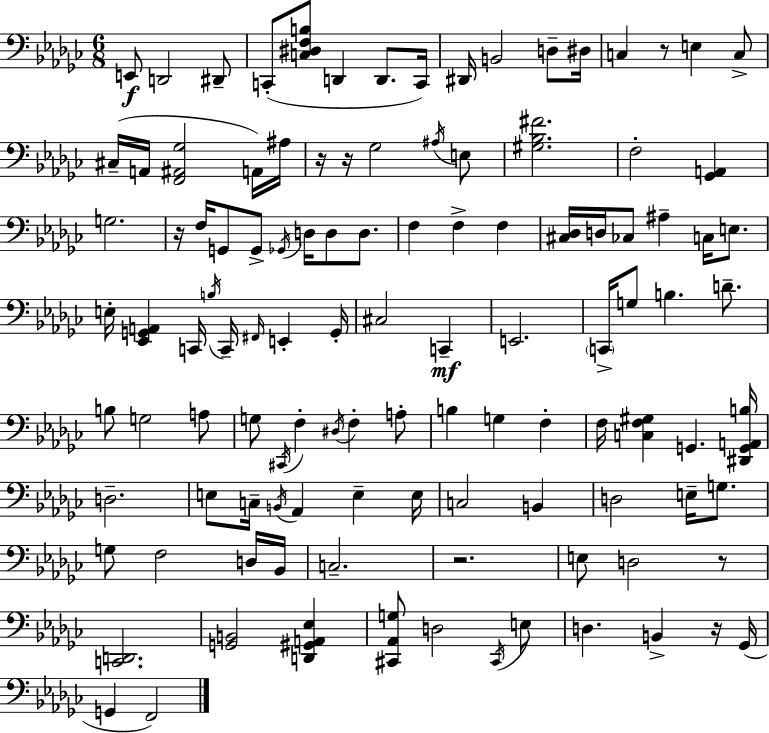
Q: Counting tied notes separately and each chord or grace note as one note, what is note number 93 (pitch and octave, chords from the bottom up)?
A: D3